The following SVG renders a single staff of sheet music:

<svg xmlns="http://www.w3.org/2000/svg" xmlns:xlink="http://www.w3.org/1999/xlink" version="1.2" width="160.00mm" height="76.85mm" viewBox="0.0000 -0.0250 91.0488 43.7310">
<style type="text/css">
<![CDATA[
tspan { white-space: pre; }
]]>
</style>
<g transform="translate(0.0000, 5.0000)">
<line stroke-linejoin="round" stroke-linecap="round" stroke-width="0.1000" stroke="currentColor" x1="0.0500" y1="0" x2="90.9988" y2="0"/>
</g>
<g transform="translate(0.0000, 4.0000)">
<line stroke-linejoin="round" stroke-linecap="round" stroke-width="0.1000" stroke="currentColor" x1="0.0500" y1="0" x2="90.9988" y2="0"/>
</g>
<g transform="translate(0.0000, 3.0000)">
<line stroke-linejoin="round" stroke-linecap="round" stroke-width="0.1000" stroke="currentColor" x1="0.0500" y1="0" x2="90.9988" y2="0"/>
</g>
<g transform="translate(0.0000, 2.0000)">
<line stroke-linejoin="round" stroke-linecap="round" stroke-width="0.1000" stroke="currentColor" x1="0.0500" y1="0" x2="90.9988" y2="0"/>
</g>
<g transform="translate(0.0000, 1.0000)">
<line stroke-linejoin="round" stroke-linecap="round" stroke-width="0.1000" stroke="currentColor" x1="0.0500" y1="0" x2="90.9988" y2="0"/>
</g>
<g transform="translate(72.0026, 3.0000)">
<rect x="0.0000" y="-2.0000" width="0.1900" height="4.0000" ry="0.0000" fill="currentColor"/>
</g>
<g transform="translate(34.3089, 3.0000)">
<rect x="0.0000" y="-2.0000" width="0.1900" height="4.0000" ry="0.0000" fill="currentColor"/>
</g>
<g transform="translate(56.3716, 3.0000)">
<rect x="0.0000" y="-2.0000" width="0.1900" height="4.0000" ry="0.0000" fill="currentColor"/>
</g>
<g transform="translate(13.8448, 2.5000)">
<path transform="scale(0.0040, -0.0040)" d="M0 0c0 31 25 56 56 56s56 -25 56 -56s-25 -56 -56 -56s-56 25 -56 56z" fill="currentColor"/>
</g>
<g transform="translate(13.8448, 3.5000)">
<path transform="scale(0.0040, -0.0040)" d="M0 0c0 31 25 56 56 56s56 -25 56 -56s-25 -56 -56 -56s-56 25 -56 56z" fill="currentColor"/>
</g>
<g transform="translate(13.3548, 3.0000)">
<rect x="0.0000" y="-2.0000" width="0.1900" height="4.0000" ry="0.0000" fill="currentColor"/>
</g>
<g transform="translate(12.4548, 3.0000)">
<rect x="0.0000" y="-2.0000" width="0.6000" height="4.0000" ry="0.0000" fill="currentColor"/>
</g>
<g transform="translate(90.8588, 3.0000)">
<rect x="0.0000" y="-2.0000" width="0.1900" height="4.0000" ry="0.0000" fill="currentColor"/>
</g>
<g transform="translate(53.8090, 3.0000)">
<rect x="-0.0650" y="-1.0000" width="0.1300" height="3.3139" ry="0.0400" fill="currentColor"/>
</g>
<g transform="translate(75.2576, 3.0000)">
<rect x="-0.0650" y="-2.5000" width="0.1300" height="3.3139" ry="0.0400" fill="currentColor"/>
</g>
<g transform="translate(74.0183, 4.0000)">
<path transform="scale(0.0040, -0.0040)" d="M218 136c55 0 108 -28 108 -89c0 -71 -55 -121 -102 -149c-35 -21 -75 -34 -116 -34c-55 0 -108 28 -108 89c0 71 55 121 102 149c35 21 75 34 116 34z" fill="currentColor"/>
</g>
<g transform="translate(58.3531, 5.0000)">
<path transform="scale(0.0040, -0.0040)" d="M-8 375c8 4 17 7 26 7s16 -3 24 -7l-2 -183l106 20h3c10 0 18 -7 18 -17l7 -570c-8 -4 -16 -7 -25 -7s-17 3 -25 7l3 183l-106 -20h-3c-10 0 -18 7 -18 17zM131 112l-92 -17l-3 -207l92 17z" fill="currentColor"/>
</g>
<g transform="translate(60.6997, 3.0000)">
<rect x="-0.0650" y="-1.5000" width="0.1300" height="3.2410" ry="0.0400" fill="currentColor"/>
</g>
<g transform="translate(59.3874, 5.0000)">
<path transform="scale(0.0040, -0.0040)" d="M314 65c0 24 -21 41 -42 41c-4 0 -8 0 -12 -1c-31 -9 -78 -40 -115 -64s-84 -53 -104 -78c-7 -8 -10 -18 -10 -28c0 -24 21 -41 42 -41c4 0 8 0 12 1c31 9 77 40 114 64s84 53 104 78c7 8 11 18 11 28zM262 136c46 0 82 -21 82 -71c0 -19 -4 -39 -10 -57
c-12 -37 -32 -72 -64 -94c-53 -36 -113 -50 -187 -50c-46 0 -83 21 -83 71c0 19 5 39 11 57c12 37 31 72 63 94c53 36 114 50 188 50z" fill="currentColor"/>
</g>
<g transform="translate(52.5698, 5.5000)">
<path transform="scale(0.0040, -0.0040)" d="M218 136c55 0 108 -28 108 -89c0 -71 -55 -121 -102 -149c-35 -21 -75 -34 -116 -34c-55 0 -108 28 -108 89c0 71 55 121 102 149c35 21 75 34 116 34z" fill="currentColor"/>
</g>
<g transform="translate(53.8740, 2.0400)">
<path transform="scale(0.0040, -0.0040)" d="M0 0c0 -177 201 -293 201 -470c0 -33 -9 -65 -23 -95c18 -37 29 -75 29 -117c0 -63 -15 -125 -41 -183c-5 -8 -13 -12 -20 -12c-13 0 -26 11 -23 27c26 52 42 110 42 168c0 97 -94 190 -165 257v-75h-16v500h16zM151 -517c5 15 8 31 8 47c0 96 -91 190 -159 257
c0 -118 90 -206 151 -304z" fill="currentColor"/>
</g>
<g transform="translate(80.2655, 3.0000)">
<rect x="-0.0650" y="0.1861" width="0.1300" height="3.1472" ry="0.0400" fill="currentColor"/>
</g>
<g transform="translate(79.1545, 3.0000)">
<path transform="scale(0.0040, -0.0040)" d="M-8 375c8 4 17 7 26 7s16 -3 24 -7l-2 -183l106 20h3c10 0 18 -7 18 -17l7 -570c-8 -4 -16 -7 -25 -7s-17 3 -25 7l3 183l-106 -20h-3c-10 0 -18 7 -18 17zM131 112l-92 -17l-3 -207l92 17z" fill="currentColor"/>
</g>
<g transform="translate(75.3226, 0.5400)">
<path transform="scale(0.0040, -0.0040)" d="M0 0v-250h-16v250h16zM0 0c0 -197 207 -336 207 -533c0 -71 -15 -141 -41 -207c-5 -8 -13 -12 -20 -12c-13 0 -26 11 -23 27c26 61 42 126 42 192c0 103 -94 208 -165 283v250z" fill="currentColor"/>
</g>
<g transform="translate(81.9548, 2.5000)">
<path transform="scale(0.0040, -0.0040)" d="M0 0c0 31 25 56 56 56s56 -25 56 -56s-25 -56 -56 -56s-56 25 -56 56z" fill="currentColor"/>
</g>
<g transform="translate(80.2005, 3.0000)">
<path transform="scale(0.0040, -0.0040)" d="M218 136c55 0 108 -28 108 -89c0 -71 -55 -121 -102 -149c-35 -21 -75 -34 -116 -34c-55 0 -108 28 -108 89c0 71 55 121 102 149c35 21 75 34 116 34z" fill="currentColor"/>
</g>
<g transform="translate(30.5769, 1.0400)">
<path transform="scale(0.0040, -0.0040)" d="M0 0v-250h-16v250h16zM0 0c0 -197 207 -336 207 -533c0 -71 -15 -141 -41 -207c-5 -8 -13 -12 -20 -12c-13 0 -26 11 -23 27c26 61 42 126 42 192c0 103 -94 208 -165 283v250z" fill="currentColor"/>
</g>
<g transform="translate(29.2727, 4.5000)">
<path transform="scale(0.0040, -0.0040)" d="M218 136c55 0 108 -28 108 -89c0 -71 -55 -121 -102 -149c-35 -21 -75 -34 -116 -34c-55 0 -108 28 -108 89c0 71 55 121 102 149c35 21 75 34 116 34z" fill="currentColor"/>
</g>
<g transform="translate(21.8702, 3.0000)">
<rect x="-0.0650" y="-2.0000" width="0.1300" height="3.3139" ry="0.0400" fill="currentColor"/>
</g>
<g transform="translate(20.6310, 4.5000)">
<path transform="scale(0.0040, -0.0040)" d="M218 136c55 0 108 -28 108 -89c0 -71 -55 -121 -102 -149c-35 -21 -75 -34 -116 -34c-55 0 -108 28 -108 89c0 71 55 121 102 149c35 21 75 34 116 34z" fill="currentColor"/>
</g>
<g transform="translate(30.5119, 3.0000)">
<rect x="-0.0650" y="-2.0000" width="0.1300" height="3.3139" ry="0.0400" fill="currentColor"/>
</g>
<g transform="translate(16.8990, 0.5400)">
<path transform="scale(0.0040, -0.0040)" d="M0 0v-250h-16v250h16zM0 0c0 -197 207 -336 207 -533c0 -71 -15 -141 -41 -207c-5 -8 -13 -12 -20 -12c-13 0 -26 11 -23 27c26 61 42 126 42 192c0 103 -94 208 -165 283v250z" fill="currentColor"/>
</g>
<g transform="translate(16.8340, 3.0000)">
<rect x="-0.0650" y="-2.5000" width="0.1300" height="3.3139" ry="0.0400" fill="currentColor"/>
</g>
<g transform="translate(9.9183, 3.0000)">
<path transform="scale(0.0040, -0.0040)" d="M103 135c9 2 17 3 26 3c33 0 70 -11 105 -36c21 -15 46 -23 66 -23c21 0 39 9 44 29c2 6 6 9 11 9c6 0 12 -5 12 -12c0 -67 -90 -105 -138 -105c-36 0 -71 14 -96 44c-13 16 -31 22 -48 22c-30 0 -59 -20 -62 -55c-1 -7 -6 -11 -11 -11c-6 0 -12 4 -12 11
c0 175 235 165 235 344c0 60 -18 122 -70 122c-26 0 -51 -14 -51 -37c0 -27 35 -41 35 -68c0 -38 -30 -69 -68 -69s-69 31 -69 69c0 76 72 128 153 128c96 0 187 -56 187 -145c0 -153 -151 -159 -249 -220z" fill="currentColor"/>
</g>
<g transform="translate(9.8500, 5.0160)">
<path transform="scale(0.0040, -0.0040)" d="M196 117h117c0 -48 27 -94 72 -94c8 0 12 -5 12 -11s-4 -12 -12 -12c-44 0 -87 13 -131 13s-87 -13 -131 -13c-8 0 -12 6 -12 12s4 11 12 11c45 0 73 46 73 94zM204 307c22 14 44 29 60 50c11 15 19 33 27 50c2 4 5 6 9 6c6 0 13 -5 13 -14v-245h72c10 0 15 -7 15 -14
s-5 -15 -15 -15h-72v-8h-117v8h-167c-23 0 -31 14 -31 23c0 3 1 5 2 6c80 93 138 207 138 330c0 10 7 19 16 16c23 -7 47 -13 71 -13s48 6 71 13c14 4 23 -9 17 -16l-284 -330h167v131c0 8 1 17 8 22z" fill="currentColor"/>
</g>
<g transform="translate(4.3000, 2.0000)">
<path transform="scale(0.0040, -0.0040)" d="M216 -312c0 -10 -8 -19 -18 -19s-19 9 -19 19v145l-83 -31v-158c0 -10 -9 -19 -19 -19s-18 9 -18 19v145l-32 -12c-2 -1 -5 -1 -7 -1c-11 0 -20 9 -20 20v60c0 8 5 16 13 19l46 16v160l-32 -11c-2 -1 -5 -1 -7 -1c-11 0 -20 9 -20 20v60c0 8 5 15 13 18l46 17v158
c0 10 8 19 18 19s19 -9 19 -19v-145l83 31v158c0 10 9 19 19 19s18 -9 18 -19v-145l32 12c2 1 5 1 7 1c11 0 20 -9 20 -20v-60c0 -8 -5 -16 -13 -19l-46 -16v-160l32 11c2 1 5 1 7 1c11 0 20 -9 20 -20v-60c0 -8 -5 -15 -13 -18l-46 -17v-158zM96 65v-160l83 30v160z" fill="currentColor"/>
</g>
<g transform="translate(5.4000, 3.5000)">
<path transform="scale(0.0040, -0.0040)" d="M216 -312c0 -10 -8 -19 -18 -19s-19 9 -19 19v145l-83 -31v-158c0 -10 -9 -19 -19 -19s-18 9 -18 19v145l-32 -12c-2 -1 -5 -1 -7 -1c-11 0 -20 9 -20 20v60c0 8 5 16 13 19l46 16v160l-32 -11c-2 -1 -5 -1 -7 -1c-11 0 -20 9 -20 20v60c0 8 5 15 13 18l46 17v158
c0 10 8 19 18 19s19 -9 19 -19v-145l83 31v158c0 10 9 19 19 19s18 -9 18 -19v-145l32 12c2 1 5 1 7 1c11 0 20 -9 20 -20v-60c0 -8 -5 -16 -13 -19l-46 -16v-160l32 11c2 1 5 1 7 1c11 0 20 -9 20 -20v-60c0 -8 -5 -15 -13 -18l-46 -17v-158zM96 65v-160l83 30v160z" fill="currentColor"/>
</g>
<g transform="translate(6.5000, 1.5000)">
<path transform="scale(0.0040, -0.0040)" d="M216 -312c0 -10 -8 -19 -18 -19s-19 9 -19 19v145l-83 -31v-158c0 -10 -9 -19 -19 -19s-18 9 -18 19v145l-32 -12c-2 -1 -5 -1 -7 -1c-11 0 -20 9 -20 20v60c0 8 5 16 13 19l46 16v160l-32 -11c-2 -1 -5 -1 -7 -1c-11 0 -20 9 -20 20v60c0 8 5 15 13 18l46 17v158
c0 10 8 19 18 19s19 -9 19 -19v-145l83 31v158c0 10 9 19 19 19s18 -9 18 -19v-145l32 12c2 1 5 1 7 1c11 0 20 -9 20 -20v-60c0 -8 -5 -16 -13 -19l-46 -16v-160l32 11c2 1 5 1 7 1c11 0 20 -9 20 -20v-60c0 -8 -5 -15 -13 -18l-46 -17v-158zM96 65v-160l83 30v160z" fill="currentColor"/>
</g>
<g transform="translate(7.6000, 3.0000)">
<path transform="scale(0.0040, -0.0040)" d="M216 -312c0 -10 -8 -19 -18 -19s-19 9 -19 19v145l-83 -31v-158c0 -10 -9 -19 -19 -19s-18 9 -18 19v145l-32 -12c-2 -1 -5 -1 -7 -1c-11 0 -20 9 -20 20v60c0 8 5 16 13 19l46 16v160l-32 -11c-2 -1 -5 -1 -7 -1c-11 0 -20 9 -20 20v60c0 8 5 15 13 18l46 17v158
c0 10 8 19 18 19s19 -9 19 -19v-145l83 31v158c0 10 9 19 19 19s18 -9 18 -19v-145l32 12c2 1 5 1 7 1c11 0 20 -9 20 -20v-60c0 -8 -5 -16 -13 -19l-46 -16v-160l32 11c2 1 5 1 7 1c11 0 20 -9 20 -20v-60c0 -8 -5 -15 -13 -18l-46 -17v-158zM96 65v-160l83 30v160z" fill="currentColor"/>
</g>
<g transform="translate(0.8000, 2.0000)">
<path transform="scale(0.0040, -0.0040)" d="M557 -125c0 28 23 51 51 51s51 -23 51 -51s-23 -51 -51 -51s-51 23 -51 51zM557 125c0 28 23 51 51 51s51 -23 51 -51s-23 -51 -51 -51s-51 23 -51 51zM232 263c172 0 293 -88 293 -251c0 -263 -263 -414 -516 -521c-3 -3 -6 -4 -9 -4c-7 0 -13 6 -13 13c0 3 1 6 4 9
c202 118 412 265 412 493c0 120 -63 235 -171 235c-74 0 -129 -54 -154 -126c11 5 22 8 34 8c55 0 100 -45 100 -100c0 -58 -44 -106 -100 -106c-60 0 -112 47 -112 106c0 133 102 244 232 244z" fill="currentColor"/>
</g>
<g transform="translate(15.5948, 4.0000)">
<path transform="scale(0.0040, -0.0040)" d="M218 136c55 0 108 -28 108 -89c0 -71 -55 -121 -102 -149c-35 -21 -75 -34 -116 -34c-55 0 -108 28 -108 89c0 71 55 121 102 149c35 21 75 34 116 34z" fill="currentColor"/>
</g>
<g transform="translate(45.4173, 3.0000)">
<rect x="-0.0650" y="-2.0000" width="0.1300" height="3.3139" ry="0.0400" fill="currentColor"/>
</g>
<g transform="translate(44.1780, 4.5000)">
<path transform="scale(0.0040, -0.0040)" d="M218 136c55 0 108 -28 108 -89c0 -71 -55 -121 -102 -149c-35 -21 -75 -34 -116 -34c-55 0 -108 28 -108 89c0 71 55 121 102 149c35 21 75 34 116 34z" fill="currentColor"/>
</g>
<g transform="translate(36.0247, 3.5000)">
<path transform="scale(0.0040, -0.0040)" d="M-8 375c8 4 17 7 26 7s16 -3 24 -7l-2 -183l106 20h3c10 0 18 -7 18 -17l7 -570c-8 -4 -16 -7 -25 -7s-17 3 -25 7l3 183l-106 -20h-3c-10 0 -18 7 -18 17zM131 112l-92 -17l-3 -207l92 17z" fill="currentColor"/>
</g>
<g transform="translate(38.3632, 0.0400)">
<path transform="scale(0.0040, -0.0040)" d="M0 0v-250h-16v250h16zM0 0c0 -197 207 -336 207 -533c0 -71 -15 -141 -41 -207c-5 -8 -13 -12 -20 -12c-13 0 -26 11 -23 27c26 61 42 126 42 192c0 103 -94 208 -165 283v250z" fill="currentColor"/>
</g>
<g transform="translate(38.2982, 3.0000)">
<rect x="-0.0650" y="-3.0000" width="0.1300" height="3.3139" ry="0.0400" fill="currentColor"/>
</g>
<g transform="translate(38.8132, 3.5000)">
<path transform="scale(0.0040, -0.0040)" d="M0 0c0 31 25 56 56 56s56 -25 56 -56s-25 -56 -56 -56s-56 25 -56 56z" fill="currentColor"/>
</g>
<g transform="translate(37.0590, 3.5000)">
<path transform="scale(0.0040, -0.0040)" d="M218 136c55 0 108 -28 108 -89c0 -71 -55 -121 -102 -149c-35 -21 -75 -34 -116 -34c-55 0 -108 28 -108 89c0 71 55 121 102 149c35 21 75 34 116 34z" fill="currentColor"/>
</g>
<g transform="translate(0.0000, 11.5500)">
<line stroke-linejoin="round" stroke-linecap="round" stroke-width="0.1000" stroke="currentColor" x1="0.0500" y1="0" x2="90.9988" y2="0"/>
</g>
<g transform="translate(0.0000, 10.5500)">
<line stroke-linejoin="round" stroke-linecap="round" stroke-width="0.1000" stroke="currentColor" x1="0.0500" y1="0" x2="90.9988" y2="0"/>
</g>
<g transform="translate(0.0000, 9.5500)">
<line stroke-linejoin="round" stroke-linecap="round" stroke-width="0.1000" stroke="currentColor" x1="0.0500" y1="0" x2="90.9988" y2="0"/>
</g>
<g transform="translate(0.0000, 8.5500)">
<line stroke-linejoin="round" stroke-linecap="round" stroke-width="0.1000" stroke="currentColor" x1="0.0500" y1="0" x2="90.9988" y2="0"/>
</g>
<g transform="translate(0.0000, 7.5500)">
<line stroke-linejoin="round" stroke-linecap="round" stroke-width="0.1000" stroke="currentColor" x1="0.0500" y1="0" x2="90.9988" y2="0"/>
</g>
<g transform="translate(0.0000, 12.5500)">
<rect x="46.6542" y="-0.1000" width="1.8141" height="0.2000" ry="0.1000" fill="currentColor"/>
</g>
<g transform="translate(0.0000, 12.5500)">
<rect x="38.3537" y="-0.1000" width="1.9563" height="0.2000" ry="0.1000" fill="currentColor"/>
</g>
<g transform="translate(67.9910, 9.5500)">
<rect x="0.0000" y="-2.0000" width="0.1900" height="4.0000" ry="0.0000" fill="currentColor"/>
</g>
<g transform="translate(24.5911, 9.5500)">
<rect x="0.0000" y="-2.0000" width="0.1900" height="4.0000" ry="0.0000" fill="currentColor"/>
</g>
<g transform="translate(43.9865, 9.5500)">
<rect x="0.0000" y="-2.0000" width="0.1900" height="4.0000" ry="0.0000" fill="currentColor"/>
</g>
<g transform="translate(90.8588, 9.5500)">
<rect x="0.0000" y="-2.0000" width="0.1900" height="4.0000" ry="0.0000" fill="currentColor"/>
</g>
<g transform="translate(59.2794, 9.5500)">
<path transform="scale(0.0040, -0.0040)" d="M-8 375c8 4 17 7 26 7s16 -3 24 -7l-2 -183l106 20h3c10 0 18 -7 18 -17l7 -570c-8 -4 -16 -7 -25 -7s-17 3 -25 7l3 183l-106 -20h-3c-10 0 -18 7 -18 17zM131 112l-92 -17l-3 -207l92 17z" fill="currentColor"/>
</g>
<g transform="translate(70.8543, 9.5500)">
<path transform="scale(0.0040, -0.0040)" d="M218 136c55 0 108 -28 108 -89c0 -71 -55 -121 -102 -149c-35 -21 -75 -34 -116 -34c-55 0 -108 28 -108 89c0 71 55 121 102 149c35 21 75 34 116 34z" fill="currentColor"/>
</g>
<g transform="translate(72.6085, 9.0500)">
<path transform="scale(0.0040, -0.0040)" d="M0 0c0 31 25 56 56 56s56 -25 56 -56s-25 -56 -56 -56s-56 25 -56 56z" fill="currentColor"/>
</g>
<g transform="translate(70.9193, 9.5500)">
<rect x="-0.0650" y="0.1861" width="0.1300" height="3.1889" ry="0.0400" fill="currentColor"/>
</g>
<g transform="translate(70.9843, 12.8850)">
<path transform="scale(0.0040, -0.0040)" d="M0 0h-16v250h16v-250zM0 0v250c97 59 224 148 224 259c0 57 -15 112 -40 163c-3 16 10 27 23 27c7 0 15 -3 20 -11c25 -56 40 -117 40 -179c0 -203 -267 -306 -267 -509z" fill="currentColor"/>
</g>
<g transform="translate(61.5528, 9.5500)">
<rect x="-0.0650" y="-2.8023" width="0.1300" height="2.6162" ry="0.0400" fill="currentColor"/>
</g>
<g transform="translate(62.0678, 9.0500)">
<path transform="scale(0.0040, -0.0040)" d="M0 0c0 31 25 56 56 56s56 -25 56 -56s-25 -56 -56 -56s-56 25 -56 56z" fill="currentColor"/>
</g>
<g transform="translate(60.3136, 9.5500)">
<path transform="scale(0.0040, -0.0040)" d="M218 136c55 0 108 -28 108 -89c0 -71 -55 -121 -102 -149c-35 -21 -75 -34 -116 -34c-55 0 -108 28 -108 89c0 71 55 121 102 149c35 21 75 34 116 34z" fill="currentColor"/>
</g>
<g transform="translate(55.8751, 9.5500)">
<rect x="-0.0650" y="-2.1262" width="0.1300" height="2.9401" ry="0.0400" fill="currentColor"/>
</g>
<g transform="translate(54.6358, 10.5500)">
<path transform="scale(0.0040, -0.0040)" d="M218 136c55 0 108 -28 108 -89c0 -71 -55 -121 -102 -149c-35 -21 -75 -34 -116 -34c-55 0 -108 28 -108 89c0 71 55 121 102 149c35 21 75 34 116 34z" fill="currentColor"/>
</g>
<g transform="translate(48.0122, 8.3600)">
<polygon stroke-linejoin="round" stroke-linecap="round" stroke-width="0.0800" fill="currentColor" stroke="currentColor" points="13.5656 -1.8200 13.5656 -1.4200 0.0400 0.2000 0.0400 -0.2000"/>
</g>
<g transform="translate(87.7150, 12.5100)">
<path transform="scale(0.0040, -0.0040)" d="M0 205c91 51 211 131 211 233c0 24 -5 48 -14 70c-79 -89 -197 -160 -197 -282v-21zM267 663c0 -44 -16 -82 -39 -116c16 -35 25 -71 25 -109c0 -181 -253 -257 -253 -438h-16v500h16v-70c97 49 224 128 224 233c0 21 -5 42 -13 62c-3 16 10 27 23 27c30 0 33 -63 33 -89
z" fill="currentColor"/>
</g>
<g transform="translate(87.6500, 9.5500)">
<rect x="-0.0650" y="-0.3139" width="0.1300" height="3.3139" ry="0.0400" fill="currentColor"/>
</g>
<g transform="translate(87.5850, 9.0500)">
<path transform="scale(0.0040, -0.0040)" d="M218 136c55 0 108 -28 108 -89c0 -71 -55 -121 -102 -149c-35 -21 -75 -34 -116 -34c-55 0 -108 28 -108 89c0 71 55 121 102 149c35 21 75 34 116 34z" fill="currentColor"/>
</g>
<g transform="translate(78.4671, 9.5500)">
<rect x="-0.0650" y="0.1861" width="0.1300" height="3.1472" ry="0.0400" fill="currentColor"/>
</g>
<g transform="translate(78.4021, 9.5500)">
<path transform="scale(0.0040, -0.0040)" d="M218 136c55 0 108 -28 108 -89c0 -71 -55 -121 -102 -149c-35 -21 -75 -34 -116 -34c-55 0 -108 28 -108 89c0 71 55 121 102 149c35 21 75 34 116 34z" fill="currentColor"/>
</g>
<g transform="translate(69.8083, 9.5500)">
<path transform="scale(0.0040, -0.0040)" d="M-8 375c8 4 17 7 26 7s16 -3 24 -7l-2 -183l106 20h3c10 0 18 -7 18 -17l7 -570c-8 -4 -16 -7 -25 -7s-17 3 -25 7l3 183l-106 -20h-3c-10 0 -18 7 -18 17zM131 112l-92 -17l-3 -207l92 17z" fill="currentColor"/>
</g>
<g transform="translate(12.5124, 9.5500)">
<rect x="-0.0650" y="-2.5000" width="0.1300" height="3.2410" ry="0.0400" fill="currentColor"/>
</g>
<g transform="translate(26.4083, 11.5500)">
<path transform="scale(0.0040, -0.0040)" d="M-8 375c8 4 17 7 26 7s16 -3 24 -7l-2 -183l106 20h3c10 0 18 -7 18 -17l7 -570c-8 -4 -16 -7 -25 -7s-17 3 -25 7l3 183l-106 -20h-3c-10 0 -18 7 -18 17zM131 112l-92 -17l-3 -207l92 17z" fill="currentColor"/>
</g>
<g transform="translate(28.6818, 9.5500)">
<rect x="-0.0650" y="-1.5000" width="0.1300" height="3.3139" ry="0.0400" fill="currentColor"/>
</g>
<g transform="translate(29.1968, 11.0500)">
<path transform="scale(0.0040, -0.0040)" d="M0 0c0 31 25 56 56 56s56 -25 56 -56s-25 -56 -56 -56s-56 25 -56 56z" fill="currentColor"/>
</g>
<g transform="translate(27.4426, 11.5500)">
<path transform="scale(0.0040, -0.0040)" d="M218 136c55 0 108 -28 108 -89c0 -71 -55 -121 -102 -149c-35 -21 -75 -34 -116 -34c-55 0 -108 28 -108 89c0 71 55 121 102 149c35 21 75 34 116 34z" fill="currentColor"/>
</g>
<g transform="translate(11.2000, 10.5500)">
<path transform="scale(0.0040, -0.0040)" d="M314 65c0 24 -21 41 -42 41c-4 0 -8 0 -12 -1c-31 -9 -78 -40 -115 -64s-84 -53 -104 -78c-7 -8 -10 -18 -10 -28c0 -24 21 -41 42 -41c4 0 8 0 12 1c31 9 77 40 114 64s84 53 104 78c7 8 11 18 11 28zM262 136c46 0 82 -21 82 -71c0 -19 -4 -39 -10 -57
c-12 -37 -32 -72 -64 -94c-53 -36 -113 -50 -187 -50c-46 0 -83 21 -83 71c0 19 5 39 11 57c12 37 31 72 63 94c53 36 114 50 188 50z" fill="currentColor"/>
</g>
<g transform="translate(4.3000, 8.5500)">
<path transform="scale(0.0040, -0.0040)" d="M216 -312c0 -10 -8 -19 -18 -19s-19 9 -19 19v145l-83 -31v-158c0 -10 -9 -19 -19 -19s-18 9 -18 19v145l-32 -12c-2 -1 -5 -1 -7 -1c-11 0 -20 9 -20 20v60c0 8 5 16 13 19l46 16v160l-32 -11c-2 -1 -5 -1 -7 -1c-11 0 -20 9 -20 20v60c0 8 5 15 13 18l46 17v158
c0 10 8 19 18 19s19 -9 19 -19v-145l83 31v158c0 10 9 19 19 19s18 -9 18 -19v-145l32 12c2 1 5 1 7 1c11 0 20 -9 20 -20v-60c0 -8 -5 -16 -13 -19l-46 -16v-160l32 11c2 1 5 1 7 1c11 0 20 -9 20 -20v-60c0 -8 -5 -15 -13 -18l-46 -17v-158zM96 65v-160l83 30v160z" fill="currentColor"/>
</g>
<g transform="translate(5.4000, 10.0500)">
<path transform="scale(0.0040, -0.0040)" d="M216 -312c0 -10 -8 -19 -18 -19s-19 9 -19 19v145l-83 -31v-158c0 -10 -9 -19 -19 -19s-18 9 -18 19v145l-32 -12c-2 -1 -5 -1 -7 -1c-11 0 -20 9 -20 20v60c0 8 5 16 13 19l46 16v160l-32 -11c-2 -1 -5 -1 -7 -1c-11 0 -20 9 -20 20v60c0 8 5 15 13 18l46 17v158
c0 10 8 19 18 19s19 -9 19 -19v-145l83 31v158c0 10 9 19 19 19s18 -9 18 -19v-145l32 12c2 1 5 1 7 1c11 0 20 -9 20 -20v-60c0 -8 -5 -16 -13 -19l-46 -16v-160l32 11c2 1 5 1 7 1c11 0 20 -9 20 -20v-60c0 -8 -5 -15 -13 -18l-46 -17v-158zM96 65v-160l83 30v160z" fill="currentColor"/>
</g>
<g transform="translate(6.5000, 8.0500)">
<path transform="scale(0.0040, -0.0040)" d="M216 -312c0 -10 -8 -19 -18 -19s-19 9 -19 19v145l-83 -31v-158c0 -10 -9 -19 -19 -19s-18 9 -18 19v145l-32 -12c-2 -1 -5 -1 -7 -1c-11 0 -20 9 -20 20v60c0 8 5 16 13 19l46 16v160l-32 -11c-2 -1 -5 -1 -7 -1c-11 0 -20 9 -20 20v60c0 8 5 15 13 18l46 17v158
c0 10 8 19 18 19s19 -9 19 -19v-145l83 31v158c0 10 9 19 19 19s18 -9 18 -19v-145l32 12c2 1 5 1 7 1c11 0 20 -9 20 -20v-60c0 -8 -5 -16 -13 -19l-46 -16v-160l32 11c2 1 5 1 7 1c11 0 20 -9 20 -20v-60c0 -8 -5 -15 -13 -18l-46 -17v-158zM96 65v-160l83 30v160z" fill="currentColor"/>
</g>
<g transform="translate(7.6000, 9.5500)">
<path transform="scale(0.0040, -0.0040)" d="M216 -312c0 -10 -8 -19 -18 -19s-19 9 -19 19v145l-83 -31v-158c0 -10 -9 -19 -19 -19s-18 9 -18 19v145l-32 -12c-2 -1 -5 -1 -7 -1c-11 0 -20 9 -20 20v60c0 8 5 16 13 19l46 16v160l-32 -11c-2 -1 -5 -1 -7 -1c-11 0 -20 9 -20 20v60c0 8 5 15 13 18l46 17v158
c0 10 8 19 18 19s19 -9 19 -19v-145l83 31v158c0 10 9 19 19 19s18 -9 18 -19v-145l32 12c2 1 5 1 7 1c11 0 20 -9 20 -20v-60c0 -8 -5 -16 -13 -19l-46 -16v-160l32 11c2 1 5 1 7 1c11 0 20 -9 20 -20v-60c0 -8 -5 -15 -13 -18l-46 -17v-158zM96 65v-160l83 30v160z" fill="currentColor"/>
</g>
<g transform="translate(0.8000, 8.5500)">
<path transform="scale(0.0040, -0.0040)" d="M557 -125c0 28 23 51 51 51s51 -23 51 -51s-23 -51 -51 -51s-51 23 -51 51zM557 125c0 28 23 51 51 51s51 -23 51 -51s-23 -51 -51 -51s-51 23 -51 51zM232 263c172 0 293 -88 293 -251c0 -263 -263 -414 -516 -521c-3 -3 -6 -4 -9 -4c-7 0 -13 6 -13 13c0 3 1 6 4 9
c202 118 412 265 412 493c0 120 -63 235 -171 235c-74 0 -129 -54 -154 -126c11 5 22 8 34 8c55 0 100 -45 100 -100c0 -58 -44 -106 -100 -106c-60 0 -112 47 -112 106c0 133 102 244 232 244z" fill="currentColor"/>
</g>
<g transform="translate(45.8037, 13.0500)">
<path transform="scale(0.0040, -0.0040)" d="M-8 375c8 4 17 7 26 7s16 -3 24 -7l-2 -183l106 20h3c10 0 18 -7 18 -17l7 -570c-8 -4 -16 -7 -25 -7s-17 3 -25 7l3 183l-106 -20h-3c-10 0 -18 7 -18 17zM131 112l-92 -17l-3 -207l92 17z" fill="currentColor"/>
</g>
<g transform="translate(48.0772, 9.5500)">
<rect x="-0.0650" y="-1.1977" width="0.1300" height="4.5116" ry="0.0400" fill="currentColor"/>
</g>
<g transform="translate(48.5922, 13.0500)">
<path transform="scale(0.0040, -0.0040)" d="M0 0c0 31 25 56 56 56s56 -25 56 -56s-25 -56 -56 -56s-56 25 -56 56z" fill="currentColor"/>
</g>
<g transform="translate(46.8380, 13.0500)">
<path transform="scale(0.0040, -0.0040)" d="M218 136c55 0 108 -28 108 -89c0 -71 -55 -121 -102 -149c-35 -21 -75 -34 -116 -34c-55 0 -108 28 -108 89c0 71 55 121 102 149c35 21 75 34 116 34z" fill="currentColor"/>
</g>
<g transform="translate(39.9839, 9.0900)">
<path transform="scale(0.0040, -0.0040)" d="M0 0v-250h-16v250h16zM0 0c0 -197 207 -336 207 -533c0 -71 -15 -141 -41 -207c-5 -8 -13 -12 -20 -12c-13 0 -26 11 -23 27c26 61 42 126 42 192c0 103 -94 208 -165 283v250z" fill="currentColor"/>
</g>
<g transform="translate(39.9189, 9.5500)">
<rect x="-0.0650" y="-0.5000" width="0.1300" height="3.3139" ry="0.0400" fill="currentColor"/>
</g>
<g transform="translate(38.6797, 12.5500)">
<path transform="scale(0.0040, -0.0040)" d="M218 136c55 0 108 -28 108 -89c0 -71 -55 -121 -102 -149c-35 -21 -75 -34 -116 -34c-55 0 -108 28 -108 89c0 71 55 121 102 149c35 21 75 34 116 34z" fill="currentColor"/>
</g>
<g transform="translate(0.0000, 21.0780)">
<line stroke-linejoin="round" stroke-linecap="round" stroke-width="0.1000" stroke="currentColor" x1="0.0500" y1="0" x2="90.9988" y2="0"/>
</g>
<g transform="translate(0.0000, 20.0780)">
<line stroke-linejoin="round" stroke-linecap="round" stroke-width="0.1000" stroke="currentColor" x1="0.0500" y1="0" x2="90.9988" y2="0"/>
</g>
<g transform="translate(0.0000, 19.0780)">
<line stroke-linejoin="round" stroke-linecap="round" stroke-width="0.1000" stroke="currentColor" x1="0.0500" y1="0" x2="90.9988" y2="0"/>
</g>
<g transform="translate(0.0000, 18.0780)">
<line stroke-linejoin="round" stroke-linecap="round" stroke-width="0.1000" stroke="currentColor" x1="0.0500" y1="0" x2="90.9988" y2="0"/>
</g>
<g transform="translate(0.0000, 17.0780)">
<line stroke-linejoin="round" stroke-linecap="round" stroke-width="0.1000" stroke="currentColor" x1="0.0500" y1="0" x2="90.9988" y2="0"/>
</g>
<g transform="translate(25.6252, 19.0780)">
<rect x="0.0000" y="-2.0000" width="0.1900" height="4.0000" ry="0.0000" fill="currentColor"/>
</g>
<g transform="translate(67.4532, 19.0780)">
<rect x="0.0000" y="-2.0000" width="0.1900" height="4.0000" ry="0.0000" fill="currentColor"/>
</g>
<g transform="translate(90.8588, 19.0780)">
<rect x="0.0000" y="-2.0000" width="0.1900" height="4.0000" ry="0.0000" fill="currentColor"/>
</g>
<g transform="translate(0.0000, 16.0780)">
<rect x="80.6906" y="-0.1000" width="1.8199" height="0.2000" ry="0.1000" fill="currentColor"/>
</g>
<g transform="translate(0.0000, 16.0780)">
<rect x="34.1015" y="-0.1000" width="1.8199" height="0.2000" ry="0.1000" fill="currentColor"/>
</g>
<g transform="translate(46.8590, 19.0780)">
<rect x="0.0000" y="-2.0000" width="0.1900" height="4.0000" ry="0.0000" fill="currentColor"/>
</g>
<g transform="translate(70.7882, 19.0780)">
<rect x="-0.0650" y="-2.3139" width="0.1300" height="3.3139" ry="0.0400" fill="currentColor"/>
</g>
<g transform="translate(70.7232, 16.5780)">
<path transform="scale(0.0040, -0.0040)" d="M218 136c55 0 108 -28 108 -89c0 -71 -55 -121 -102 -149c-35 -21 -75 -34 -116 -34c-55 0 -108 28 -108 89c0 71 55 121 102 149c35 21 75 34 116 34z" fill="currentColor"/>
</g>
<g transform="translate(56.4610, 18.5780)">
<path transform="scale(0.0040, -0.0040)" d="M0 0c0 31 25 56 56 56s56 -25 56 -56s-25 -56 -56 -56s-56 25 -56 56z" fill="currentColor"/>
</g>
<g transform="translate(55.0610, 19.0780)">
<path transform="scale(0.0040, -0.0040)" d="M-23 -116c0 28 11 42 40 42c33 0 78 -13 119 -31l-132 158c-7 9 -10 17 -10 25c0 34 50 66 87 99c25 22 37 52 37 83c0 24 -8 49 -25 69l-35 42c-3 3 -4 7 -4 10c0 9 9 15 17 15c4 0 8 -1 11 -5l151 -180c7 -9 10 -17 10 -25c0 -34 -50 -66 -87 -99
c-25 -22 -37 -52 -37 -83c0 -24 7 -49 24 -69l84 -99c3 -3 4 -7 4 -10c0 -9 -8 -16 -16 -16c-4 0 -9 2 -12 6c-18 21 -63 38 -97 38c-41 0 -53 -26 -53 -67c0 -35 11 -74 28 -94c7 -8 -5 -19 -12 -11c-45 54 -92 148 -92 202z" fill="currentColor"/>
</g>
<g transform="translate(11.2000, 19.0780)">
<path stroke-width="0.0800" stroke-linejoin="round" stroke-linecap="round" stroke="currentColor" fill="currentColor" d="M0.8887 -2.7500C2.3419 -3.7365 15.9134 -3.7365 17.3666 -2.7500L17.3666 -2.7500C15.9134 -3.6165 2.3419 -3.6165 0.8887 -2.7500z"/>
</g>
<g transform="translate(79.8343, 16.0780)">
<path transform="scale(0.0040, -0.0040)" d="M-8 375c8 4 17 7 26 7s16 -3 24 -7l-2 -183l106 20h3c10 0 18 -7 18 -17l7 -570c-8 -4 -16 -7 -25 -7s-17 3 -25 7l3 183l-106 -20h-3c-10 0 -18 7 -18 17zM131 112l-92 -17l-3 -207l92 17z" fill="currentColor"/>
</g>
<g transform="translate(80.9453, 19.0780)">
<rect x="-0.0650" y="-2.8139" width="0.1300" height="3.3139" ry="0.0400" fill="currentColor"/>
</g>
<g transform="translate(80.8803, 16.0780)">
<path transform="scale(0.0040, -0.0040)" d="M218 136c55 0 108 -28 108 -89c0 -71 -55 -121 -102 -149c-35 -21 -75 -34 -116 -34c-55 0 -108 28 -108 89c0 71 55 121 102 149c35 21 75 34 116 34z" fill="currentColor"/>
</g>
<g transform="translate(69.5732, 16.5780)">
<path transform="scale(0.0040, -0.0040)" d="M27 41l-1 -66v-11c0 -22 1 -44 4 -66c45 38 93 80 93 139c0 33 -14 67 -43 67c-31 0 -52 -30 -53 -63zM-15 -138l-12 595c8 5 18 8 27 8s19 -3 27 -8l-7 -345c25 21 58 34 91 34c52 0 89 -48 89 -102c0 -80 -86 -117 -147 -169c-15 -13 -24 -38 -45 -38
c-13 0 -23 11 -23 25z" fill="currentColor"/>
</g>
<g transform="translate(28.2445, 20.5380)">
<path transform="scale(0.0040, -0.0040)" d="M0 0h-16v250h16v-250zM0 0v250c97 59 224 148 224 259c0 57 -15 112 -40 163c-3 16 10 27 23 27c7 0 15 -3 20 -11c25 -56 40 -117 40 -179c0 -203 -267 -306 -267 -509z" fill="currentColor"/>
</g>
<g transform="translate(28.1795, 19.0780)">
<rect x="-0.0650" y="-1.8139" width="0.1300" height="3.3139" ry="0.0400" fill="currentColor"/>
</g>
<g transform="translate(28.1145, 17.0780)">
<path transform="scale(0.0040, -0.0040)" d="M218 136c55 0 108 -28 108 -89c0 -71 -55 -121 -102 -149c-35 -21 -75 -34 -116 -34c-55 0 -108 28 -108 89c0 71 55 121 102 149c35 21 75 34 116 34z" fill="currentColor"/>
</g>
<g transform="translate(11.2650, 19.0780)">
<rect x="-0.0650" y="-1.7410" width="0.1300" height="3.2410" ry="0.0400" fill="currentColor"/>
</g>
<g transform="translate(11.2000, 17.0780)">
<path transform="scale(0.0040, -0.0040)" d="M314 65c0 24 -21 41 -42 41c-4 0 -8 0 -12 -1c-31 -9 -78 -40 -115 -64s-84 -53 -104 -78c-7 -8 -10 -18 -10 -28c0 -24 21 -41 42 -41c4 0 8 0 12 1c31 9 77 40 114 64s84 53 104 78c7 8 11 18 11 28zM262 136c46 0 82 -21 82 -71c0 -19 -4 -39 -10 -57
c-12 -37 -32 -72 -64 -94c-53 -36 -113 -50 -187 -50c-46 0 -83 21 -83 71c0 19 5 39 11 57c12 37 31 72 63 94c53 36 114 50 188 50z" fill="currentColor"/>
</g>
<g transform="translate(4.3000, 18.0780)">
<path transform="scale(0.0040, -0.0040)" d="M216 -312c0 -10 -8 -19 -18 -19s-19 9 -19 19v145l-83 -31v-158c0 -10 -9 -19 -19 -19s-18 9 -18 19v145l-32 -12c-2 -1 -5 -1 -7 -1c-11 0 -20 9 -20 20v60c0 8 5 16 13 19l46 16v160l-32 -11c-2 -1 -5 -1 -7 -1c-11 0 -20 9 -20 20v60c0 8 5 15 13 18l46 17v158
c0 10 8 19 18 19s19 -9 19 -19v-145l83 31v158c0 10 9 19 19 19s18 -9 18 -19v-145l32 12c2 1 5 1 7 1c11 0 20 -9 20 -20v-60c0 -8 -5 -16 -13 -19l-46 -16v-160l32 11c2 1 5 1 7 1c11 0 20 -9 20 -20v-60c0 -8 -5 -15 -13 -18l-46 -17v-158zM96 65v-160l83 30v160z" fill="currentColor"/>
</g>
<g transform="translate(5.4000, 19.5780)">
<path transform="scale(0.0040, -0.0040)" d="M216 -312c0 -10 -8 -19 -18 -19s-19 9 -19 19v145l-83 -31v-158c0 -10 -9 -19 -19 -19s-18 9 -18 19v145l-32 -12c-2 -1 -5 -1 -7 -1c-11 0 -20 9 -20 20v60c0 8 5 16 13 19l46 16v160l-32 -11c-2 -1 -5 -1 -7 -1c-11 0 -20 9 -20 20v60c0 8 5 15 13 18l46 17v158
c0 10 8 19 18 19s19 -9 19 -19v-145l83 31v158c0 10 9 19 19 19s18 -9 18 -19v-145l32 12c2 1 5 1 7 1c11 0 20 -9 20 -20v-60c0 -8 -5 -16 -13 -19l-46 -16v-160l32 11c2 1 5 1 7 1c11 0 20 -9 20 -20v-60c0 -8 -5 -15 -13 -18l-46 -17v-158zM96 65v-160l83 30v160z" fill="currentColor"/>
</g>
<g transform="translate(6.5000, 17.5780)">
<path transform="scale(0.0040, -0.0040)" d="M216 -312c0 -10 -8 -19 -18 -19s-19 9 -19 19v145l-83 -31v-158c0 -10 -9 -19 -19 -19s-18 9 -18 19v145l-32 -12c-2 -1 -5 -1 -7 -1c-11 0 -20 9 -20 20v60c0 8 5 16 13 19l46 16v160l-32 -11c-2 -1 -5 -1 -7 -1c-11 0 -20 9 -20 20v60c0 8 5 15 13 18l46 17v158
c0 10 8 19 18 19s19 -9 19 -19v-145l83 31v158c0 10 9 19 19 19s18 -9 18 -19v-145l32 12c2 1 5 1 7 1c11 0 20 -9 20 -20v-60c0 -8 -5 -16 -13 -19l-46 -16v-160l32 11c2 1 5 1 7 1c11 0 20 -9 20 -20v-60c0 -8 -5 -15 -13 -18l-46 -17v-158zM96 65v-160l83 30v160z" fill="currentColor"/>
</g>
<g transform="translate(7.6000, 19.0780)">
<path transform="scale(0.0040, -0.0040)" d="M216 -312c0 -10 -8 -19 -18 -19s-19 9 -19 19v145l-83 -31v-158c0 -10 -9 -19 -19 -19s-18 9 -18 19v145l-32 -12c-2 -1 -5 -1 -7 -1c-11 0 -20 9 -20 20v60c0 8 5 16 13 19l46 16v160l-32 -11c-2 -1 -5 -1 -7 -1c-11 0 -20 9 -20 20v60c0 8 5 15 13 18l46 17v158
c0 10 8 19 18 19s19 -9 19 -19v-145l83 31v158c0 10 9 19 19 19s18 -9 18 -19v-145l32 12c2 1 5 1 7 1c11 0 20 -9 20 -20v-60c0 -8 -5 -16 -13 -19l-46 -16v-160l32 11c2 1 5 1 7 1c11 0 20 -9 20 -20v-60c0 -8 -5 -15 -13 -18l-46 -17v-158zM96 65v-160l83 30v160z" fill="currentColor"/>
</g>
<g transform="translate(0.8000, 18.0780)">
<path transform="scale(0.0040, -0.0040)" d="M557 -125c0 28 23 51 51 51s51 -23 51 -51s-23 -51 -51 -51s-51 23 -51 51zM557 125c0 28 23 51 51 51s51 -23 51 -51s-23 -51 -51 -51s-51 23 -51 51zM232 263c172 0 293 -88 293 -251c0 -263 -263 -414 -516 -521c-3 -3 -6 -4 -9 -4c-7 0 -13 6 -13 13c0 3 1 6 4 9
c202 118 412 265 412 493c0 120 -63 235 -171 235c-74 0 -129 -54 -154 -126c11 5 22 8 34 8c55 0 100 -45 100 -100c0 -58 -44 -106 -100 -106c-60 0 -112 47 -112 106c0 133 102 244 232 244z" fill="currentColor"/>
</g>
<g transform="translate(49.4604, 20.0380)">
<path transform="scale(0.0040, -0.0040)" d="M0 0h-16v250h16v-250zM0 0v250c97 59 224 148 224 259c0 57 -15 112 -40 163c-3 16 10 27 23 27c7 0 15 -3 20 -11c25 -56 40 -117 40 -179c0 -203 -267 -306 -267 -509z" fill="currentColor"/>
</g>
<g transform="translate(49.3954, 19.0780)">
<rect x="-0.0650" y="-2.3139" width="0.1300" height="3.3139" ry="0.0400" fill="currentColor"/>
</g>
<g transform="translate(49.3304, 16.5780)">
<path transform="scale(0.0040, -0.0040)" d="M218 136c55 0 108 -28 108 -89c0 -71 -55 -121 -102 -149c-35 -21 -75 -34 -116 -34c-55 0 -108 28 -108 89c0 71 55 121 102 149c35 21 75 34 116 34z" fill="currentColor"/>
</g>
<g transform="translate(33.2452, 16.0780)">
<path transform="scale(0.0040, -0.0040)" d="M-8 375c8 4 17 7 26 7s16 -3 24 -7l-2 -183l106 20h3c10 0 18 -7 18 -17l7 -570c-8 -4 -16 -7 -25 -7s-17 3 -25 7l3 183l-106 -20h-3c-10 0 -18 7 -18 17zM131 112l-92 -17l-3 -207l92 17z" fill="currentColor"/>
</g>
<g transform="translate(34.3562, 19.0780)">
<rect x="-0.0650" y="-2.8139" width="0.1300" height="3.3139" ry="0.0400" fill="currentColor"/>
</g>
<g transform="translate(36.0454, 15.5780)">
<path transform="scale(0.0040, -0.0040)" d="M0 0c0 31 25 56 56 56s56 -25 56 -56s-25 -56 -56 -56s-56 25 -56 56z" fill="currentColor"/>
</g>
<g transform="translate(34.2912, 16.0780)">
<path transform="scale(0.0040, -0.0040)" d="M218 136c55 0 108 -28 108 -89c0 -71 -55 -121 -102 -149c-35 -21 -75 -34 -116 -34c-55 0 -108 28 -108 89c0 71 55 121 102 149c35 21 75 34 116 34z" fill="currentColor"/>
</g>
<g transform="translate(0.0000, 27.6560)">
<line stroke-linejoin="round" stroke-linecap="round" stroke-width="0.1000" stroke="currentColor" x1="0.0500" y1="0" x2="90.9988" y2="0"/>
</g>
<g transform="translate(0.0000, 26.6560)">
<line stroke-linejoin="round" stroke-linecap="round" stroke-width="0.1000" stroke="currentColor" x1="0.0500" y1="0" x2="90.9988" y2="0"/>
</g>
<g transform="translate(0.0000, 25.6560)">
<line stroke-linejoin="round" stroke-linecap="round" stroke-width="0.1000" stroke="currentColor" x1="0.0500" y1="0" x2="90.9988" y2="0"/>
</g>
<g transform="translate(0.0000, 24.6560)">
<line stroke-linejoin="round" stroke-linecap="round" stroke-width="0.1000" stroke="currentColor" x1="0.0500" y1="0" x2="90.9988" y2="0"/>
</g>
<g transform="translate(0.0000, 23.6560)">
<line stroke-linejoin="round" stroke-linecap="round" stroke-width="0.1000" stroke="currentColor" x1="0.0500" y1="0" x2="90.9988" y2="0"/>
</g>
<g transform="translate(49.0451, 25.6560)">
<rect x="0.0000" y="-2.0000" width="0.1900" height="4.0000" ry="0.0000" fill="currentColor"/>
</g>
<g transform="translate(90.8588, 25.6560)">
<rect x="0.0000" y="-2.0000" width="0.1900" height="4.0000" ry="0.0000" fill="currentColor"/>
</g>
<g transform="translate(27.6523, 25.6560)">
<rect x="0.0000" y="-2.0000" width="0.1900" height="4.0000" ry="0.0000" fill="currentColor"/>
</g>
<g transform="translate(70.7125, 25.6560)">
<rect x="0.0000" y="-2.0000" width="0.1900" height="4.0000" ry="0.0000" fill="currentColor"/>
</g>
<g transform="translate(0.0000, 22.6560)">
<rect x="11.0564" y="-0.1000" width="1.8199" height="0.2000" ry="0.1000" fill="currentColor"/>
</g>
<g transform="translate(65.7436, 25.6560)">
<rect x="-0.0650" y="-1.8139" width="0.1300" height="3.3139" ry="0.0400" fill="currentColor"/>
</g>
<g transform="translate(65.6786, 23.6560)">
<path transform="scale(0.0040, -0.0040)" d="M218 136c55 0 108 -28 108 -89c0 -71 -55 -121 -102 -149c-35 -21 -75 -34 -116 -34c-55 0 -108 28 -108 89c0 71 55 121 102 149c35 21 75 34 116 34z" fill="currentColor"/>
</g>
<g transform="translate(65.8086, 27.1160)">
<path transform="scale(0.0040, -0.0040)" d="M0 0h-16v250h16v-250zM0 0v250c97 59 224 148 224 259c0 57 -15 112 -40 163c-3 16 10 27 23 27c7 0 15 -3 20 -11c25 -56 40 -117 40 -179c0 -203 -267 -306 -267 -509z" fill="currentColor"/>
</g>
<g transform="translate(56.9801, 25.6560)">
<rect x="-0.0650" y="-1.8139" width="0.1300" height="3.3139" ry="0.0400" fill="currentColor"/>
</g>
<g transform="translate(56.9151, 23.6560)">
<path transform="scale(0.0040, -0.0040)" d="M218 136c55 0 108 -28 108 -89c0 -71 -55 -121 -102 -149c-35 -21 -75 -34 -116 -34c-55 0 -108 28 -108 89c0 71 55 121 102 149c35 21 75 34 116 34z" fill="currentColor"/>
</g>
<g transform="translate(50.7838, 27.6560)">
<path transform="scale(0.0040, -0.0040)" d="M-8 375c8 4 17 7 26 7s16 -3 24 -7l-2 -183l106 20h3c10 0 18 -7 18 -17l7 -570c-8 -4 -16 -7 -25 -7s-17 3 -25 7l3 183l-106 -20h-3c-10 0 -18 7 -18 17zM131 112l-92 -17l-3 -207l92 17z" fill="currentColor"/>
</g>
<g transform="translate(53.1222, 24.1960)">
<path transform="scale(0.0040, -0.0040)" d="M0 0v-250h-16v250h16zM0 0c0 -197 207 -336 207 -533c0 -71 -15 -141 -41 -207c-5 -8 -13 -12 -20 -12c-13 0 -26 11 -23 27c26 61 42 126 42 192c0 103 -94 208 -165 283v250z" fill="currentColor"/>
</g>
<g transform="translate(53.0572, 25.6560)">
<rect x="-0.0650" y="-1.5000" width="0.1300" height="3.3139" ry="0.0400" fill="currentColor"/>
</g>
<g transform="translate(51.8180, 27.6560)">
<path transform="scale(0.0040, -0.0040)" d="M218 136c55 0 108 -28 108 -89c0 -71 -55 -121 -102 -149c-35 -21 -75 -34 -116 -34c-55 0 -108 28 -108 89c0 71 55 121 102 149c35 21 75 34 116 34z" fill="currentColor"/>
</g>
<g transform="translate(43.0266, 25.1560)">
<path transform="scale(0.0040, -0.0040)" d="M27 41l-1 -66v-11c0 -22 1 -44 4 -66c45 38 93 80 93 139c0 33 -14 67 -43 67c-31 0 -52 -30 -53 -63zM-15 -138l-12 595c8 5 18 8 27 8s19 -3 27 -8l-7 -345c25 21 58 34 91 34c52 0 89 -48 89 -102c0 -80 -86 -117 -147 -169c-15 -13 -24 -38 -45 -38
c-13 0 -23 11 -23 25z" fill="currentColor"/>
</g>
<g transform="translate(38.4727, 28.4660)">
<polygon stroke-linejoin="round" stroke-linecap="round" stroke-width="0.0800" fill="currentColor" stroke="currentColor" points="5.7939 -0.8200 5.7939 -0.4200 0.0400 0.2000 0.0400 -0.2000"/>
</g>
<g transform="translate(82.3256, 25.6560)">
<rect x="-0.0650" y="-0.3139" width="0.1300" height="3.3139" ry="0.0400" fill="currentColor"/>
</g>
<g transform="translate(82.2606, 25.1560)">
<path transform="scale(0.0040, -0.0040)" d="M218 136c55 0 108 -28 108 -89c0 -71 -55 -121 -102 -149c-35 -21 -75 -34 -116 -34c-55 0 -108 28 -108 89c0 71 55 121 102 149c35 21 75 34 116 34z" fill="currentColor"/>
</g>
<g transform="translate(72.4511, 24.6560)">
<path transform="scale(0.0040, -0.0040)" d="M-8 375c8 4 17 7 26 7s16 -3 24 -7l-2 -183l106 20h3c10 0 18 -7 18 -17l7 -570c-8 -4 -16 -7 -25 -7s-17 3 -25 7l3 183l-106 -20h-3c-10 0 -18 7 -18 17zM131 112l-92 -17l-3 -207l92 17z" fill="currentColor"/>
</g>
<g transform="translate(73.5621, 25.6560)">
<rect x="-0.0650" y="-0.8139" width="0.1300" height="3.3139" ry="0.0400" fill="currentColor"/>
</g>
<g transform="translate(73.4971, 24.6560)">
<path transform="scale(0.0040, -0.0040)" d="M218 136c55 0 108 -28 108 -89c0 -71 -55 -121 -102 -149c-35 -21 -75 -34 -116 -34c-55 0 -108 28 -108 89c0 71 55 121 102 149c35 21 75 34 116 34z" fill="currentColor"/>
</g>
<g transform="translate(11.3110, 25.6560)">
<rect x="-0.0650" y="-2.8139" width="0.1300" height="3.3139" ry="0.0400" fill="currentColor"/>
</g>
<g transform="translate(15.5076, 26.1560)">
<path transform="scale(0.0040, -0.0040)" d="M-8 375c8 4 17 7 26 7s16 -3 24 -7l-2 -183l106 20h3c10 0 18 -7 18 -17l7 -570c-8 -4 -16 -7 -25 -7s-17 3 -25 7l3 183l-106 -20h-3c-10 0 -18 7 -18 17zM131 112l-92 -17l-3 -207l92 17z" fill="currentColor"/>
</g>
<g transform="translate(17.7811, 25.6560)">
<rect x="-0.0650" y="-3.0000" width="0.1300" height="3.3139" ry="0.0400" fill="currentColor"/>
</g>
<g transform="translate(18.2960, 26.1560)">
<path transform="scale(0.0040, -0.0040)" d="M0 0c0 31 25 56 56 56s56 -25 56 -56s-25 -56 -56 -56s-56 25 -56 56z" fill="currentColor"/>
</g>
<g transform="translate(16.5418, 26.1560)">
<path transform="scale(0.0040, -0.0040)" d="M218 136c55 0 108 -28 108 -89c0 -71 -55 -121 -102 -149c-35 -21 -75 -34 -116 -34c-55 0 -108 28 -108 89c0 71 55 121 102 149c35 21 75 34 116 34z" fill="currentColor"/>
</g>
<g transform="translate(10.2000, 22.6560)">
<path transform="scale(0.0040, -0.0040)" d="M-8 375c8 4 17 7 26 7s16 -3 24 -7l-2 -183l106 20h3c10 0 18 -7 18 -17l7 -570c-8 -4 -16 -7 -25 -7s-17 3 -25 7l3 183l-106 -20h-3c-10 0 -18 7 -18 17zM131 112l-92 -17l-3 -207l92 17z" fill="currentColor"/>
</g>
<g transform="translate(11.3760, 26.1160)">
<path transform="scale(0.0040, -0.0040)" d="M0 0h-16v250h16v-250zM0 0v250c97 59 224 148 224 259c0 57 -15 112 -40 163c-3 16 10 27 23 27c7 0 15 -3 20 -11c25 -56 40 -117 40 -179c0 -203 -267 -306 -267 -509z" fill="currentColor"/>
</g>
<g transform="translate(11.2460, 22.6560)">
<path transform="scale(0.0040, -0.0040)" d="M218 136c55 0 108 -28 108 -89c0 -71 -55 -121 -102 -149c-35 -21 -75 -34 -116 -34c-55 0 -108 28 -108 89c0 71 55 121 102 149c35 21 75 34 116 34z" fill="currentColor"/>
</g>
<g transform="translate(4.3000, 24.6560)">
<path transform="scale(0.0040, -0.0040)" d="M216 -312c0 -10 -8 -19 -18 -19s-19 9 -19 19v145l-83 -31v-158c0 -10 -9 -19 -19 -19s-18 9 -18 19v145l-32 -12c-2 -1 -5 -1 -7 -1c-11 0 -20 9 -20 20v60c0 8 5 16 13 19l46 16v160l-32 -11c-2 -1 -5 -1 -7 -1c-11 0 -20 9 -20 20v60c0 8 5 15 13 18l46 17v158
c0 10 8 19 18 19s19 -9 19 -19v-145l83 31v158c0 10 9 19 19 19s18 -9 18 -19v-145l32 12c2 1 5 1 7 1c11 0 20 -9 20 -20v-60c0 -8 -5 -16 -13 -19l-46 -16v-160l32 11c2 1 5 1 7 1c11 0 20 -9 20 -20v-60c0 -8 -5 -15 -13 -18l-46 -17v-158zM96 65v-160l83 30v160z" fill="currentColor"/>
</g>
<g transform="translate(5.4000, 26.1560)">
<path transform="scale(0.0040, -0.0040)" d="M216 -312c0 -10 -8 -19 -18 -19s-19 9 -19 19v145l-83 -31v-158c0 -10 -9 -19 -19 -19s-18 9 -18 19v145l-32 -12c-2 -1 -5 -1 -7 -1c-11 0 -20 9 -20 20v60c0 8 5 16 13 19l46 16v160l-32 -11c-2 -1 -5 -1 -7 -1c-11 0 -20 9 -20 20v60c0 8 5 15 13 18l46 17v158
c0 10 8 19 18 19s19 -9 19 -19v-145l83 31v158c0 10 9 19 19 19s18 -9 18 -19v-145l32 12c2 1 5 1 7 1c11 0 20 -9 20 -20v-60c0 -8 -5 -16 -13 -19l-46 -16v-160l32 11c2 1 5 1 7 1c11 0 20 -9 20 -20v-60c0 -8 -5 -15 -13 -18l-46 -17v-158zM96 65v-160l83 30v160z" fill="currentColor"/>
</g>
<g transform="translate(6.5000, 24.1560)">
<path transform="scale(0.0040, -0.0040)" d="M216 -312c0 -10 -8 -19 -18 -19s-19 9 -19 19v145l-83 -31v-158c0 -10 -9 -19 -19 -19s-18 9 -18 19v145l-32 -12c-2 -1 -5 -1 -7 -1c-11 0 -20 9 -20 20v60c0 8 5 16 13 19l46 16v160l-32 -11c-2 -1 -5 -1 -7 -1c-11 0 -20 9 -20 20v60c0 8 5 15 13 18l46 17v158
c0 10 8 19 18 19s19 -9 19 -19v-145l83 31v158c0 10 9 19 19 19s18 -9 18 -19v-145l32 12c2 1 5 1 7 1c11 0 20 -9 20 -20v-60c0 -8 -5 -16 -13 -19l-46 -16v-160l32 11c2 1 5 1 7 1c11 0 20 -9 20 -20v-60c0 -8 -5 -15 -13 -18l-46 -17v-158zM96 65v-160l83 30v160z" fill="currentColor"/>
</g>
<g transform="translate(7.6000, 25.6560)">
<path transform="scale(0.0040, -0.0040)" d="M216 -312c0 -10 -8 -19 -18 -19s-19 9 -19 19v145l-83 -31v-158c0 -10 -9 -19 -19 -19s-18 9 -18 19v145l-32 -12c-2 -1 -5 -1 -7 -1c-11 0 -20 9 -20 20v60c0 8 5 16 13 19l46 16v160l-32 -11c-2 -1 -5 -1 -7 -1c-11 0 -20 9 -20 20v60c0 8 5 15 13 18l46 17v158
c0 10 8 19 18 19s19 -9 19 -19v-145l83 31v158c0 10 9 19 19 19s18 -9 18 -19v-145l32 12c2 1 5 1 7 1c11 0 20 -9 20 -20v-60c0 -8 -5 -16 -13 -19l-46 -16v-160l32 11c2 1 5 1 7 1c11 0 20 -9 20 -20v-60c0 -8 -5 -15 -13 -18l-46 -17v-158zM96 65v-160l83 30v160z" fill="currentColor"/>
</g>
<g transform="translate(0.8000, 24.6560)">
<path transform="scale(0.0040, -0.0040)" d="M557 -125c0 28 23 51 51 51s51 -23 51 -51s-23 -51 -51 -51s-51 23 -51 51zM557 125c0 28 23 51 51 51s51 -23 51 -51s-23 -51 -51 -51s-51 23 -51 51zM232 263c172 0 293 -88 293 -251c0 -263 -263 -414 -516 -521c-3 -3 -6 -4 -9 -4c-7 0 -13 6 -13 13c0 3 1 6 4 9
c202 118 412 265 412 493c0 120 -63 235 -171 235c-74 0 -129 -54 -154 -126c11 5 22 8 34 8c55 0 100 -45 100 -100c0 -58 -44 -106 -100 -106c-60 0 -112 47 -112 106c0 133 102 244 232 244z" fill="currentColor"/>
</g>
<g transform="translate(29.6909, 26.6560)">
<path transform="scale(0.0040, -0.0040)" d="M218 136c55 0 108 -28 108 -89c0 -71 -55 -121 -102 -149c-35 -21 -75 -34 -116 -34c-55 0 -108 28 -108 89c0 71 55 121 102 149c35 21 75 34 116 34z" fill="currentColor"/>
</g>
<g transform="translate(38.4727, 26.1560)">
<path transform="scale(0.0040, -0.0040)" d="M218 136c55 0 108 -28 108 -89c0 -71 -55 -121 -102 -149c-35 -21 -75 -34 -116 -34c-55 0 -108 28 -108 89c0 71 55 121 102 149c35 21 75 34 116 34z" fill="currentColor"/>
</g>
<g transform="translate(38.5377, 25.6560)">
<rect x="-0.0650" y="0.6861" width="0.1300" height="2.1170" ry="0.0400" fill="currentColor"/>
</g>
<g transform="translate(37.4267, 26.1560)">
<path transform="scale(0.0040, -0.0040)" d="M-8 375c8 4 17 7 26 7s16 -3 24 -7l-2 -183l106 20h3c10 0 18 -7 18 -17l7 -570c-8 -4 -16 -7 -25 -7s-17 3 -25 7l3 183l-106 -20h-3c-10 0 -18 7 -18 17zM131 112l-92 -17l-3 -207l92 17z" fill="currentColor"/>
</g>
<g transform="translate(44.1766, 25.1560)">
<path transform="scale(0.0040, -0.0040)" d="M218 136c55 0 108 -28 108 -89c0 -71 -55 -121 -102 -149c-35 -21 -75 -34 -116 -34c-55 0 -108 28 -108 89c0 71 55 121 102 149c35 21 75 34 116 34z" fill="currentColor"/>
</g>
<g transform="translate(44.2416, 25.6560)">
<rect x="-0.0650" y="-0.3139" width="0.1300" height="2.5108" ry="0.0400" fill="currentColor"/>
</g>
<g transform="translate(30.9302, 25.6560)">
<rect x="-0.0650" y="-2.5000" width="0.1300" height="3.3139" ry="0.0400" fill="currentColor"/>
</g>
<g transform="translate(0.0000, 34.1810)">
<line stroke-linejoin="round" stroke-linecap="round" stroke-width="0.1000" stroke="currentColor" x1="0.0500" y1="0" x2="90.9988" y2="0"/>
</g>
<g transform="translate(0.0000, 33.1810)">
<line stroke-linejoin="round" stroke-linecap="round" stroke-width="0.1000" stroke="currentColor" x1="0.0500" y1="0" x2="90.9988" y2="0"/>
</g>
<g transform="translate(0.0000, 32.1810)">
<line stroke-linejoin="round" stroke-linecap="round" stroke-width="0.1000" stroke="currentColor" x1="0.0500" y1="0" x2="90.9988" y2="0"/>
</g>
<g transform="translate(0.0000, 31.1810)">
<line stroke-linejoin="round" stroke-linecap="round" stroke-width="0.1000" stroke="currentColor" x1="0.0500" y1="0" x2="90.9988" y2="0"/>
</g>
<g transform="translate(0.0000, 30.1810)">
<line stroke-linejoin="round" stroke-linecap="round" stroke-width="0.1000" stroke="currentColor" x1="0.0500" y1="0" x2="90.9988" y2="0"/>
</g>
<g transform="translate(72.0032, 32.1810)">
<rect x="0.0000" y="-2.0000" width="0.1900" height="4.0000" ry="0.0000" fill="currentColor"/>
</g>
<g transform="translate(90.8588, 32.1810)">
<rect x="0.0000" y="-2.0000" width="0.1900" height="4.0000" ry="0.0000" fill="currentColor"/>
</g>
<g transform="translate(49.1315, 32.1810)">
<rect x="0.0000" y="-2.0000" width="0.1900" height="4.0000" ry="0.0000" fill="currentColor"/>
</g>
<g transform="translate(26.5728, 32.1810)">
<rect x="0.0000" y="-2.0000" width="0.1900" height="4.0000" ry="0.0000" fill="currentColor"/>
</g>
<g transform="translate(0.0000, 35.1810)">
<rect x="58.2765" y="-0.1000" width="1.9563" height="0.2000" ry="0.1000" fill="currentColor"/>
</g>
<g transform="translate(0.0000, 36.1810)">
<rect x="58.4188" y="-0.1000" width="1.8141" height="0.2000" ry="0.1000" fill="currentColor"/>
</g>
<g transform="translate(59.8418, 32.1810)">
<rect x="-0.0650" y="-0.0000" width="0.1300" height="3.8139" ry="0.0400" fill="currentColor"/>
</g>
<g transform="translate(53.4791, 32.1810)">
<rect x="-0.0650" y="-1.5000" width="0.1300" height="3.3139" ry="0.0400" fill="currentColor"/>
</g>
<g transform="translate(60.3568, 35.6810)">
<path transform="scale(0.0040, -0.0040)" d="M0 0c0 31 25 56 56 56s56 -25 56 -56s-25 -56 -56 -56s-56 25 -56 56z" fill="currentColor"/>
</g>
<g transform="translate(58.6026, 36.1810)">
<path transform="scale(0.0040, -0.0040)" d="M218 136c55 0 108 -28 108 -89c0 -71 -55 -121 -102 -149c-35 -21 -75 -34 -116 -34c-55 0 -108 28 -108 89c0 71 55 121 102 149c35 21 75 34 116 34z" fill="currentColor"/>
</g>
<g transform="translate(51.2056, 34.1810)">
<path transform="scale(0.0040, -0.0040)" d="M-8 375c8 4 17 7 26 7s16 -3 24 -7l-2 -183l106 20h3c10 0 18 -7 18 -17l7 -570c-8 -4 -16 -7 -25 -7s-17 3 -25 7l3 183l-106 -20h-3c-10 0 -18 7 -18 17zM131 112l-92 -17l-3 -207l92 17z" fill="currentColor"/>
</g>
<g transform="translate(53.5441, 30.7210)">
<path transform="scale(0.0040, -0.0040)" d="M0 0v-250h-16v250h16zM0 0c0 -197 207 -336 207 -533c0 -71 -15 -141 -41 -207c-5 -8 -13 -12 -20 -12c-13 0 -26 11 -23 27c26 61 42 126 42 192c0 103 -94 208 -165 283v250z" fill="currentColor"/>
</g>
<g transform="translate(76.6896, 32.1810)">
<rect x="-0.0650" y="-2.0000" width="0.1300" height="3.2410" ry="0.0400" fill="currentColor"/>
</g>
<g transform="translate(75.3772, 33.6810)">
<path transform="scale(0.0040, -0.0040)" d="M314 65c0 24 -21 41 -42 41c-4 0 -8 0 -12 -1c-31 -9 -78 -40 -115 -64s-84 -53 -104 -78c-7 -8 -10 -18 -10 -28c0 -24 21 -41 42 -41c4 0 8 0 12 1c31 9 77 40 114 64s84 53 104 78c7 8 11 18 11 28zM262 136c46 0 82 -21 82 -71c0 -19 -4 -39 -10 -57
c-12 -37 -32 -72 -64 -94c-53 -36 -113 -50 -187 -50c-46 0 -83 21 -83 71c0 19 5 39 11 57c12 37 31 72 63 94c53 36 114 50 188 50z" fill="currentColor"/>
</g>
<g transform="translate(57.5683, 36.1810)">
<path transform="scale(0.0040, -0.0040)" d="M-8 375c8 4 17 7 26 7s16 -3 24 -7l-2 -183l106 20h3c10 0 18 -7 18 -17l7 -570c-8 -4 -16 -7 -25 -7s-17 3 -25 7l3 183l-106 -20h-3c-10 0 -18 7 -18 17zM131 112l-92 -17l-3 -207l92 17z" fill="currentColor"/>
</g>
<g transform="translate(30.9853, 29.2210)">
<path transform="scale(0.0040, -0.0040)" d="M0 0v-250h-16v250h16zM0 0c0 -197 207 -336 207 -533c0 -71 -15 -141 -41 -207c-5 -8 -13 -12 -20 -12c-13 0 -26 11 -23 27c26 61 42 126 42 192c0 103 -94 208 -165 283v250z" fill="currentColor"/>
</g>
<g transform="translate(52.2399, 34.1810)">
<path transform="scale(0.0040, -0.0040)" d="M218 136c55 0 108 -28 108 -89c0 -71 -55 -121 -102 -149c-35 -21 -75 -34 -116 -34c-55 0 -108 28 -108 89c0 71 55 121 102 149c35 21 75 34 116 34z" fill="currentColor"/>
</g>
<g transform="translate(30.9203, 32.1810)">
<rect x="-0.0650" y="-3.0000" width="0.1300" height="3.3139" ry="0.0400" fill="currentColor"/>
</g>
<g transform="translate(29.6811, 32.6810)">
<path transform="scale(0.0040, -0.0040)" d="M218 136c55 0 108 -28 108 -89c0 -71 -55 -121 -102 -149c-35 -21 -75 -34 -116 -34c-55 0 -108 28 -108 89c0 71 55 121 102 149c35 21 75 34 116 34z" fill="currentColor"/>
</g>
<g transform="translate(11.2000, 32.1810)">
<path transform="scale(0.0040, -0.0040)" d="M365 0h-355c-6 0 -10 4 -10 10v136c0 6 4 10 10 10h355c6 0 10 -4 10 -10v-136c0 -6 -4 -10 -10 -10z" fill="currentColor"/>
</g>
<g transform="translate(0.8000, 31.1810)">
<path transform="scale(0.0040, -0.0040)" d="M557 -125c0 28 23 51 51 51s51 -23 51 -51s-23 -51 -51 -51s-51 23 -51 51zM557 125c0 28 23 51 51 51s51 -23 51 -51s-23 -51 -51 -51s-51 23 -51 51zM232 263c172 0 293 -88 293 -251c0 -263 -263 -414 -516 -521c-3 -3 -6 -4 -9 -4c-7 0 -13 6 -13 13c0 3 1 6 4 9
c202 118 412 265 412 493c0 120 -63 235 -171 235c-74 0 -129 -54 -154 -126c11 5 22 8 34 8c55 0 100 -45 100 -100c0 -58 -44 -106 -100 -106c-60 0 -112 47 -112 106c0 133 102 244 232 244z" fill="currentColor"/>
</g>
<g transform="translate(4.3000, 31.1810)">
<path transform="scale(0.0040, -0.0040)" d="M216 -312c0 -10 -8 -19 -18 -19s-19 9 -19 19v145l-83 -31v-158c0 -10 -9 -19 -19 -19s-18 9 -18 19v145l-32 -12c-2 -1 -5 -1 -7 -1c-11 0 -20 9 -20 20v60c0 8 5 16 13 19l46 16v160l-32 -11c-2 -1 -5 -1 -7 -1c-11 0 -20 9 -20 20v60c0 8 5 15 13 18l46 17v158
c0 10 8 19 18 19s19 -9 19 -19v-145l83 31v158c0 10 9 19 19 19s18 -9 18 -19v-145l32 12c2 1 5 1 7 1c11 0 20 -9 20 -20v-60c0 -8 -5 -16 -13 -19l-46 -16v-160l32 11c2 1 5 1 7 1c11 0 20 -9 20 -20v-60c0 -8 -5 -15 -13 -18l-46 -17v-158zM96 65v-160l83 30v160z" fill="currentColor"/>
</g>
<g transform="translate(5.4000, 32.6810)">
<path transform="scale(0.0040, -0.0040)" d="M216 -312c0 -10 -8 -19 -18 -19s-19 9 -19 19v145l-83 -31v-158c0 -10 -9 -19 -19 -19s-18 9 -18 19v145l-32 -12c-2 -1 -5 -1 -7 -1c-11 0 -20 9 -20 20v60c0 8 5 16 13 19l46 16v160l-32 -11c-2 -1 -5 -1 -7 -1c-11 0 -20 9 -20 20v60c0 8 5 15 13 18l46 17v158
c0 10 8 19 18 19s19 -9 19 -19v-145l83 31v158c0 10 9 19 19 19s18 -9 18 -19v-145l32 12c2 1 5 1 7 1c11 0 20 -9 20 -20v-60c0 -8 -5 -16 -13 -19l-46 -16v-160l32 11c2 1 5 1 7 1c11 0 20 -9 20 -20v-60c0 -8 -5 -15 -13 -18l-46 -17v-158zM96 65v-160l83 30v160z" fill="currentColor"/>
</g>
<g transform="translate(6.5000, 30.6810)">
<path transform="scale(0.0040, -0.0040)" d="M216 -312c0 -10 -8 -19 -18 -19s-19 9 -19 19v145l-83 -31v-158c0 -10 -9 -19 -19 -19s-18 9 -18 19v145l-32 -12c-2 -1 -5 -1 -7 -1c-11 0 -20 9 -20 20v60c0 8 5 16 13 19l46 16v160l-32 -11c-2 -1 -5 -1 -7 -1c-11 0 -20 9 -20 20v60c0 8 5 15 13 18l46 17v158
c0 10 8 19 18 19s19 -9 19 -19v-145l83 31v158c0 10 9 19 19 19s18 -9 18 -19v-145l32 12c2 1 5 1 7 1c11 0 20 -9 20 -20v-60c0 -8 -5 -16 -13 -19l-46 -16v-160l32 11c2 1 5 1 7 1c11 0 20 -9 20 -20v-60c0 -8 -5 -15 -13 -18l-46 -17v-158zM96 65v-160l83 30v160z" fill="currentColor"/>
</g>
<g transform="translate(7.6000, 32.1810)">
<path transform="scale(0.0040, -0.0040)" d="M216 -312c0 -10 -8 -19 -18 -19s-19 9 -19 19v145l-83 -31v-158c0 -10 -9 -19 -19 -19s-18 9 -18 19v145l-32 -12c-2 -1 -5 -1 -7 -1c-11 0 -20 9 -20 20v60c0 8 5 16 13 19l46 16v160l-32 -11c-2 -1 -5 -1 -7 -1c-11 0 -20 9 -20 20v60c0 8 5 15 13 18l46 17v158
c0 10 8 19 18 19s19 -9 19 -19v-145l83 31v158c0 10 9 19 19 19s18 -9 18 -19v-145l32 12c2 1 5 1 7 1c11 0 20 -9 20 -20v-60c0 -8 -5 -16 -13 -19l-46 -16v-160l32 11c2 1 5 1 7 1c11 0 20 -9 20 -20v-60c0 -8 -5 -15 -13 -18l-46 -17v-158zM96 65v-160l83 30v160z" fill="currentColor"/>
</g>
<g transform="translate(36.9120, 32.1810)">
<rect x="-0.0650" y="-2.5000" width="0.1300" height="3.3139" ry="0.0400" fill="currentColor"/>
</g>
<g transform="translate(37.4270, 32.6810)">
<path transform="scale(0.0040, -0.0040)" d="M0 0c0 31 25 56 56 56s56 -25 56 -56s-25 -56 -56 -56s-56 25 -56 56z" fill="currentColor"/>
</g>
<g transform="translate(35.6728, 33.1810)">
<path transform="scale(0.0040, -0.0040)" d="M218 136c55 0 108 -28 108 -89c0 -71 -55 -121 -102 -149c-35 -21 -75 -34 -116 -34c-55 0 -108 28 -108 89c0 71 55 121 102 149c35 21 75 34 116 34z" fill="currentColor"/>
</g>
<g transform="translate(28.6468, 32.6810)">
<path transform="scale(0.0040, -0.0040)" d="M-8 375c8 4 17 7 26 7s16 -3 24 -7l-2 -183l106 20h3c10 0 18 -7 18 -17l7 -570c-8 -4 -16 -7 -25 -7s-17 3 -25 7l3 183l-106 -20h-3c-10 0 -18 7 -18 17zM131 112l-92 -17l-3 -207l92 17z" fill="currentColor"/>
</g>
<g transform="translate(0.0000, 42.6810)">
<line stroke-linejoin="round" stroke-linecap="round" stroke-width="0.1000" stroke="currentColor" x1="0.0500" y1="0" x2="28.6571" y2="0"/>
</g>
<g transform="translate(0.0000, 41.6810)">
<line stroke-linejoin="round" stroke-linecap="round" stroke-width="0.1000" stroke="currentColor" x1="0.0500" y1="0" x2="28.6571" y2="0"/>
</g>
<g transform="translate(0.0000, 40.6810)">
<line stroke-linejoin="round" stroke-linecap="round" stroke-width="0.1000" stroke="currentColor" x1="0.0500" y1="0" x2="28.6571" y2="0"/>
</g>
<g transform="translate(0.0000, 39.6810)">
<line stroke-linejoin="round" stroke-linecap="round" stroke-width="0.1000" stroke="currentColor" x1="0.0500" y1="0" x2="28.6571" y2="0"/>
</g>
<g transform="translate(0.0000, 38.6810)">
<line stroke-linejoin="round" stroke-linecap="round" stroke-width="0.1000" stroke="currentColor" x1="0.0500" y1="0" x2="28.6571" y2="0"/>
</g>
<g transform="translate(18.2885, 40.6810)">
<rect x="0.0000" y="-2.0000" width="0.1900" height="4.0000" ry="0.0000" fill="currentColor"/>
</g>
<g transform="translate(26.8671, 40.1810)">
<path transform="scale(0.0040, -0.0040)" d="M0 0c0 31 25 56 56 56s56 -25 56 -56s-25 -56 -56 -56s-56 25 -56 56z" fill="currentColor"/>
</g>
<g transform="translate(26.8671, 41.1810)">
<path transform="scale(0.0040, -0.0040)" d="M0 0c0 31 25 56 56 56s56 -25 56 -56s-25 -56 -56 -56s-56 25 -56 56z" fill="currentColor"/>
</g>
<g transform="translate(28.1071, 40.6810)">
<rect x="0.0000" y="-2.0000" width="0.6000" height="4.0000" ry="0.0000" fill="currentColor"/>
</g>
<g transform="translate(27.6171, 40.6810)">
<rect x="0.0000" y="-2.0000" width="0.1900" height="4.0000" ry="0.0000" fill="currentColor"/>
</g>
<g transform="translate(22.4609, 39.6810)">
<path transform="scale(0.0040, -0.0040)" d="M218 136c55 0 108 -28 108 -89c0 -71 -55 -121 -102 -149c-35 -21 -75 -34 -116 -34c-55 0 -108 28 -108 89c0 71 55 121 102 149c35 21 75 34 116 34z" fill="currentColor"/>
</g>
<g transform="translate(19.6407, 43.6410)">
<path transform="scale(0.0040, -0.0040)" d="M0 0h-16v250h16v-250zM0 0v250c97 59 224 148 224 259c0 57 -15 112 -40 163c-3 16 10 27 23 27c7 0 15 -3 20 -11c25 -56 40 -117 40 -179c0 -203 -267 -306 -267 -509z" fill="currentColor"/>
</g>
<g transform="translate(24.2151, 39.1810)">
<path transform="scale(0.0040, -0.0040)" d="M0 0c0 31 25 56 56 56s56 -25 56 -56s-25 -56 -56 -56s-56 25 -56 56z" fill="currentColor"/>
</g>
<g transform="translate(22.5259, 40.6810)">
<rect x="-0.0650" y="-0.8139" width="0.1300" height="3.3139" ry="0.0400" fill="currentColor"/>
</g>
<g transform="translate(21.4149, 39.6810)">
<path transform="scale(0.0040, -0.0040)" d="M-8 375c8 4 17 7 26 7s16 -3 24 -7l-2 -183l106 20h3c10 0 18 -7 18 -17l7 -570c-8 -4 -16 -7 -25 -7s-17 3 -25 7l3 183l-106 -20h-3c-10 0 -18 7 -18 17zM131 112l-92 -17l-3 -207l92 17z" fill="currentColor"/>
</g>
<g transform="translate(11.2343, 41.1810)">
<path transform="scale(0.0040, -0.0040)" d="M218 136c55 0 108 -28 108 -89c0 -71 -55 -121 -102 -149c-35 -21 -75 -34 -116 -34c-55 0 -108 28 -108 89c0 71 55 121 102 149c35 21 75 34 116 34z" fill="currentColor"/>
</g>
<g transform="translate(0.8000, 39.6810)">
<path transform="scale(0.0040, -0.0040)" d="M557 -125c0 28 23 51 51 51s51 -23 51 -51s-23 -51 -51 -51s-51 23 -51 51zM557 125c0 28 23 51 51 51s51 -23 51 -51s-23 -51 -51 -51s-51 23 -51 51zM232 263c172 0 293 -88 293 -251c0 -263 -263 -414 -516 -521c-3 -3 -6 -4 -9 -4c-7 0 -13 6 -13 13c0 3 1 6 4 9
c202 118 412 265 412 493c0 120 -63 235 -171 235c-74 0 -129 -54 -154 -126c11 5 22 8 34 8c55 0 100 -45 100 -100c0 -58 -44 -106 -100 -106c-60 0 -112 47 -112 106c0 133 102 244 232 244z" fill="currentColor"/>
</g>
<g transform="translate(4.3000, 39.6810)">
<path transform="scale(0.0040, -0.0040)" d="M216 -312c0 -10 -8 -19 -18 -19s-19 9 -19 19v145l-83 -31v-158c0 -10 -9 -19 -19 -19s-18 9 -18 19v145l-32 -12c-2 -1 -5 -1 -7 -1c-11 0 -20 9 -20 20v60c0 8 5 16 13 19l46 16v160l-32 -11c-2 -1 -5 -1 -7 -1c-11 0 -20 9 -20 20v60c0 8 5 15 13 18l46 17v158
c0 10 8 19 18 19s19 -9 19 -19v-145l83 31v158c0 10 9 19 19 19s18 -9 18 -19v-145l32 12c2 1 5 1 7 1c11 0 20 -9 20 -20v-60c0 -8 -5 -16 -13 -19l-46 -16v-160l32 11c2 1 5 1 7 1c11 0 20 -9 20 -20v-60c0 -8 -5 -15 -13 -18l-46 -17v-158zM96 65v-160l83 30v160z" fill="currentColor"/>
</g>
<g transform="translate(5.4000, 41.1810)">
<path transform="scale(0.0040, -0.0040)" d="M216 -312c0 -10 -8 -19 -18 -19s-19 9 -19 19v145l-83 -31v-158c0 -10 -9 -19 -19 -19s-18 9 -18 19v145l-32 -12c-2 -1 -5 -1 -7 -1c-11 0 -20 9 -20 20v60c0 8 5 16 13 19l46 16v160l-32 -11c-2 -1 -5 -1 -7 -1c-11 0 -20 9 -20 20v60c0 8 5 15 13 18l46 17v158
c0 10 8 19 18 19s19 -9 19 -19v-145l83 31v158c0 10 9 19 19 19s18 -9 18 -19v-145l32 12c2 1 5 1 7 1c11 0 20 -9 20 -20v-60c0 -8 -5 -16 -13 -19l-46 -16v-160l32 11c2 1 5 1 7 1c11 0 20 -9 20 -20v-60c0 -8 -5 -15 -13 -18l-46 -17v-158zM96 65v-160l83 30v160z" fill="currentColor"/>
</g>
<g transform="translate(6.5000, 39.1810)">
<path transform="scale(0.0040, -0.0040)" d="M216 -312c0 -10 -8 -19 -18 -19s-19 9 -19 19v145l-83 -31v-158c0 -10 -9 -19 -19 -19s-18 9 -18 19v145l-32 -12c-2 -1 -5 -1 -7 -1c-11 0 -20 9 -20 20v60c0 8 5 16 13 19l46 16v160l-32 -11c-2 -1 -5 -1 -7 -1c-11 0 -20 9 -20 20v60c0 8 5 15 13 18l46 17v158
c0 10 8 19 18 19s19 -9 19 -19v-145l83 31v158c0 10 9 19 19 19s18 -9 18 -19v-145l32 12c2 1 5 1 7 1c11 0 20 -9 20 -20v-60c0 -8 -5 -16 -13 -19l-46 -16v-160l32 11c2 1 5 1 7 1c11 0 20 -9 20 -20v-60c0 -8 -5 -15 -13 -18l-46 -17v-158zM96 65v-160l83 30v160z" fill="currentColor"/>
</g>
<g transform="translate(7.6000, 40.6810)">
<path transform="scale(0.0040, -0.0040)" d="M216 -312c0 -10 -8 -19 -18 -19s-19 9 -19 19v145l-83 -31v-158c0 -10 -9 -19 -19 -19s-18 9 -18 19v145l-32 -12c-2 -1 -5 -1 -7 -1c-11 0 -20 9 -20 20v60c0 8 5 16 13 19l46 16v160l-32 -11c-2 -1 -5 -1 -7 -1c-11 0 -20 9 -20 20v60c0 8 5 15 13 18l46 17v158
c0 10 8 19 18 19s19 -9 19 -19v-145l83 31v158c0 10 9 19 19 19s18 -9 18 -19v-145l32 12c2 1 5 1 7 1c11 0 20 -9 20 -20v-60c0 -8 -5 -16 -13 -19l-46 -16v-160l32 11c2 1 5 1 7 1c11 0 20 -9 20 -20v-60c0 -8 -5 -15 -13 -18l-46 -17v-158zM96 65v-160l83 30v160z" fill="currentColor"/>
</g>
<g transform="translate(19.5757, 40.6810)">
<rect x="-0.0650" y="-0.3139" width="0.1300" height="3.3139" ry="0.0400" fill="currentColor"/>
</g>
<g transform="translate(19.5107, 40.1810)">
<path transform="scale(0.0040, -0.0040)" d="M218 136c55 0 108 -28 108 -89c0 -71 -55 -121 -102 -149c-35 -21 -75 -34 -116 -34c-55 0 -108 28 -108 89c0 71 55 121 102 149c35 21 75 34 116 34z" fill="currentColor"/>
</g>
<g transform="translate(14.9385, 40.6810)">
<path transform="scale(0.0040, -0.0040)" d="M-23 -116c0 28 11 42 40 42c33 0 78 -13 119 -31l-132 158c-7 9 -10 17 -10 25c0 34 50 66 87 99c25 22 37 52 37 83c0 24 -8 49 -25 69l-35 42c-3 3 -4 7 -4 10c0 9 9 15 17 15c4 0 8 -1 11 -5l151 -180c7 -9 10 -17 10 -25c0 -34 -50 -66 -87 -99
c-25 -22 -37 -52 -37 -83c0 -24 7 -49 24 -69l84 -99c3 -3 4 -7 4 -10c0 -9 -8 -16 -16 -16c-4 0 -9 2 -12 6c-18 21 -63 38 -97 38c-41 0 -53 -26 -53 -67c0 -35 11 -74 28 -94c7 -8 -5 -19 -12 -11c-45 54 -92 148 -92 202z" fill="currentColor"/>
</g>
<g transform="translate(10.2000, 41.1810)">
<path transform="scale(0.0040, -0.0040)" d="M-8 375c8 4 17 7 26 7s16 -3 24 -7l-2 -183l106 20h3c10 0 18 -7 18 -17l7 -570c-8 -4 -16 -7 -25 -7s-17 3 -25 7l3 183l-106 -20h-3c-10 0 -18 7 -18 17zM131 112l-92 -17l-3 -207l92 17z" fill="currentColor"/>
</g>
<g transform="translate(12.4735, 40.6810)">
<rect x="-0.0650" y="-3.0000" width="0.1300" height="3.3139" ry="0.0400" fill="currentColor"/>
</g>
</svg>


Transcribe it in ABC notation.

X:1
T:
M:2/4
L:1/8
K:E clef=bass
|: B,, A,,2 A,, | =C,3/2 A,,2 F,,/2 | =G,,4 | B,, =D,3 |
B,,4 | =G,,3 E,, | =D,,3/2 B,, =D,3/2 | =D,3/2 =D,2 E,/2 |
A,4- | A, =C3 | B, z3 | _B,2 =C2 |
=C =C,3 | B,,2 =C, _E, | =G,, A,2 A, | =F,2 E,2 |
z4 | =C, B,,3 | =G,, =C,,3 | A,,4 |
=C,2 z2 | E, =F,3 :|